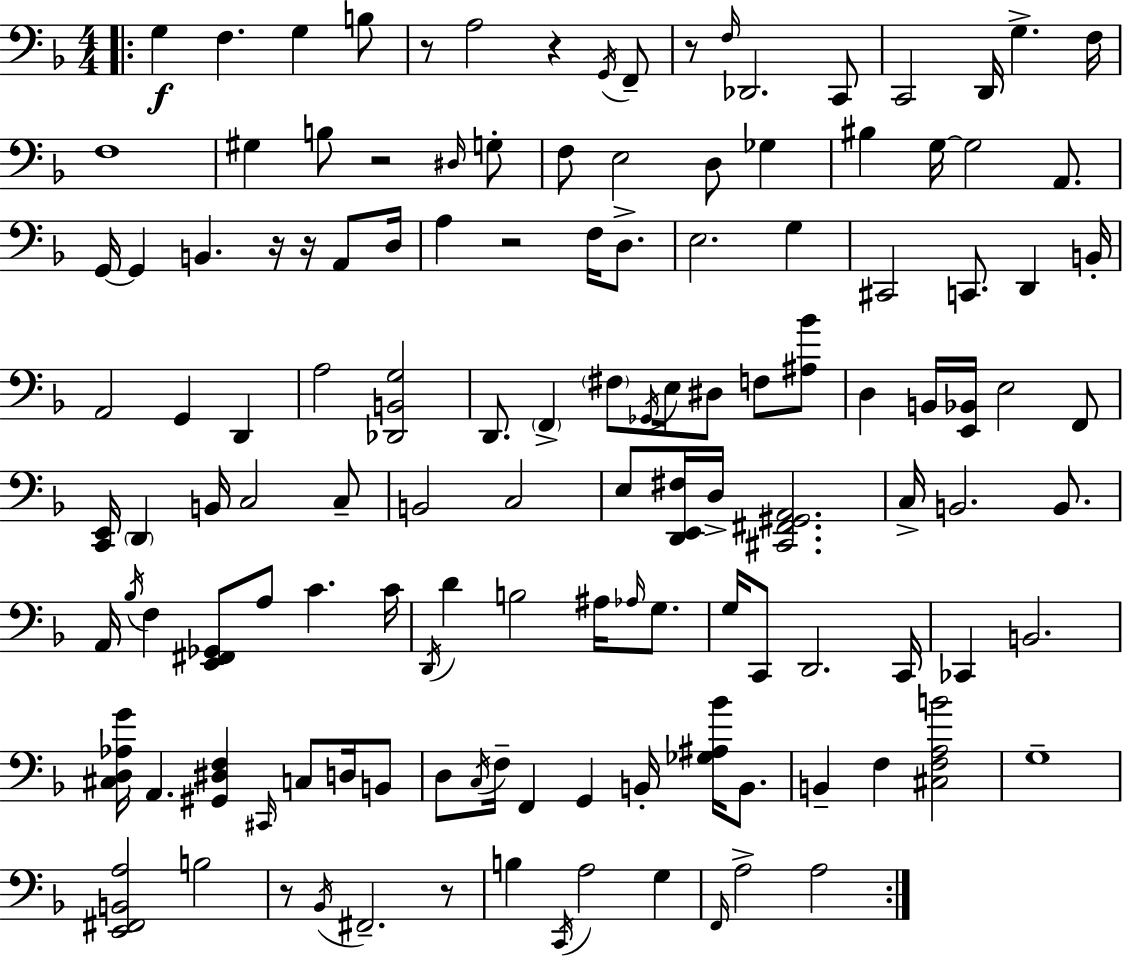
{
  \clef bass
  \numericTimeSignature
  \time 4/4
  \key d \minor
  \repeat volta 2 { \bar ".|:" g4\f f4. g4 b8 | r8 a2 r4 \acciaccatura { g,16 } f,8-- | r8 \grace { f16 } des,2. c,8 | c,2 d,16 g4.-> f16 | \break f1 | gis4 b8 r2 \grace { dis16 } g8-. | f8 e2 d8 ges4 | bis4 g16~ g2 a,8. | \break g,16~ g,4 b,4. r16 r16 a,8 d16 | a4 r2 f16 d8.-> | e2. g4 | cis,2 c,8. d,4 b,16-. | \break a,2 g,4 d,4 | a2 <des, b, g>2 | d,8. \parenthesize f,4-> \parenthesize fis8 \acciaccatura { ges,16 } e16 dis8 f8 <ais bes'>8 | d4 b,16 <e, bes,>16 e2 f,8 | \break <c, e,>16 \parenthesize d,4 b,16 c2 c8-- | b,2 c2 | e8 <d, e, fis>16 d16-> <cis, fis, gis, a,>2. | c16-> b,2. b,8. | \break a,16 \acciaccatura { bes16 } f4 <e, fis, ges,>8 a8 c'4. c'16 | \acciaccatura { d,16 } d'4 b2 ais16 \grace { aes16 } g8. | g16 c,8 d,2. c,16 | ces,4 b,2. | \break <cis d aes g'>16 a,4. <gis, dis f>4 \grace { cis,16 } c8 d16 b,8 | d8 \acciaccatura { c16 } f16-- f,4 g,4 b,16-. <ges ais bes'>16 b,8. | b,4-- f4 <cis f a b'>2 | g1-- | \break <e, fis, b, a>2 b2 | r8 \acciaccatura { bes,16 } fis,2.-- r8 | b4 \acciaccatura { c,16 } a2 g4 | \grace { f,16 } a2-> a2 | \break }
}